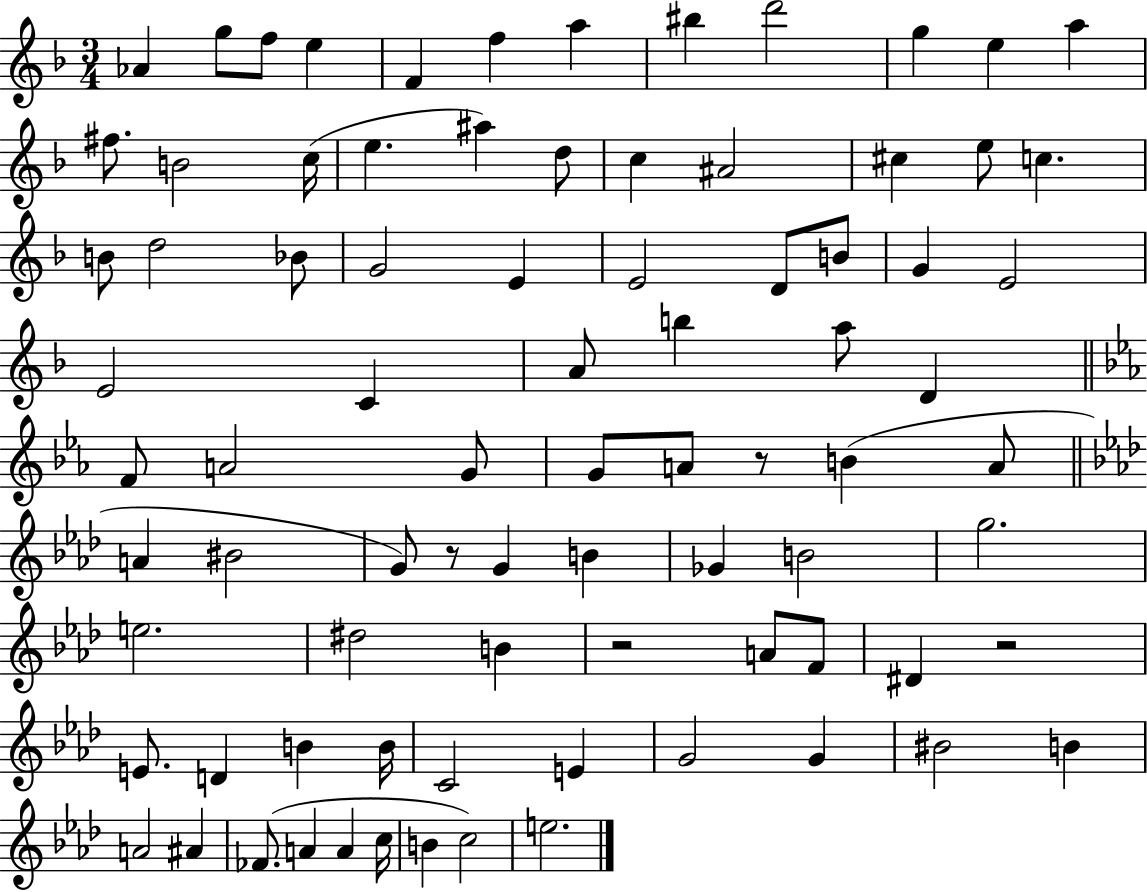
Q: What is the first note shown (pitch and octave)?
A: Ab4